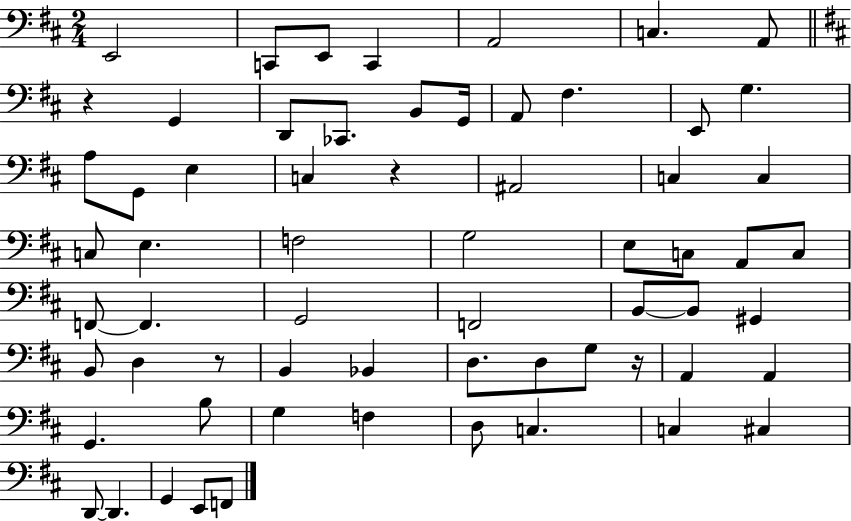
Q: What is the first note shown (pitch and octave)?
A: E2